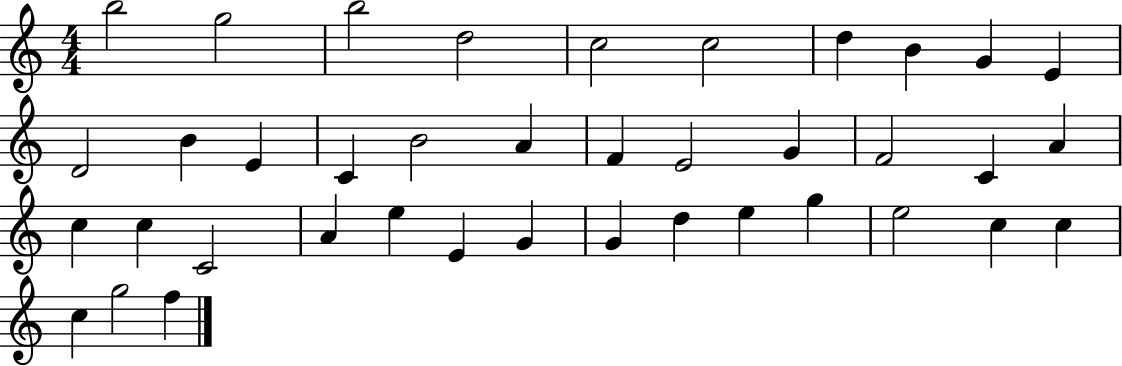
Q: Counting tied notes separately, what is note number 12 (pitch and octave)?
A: B4